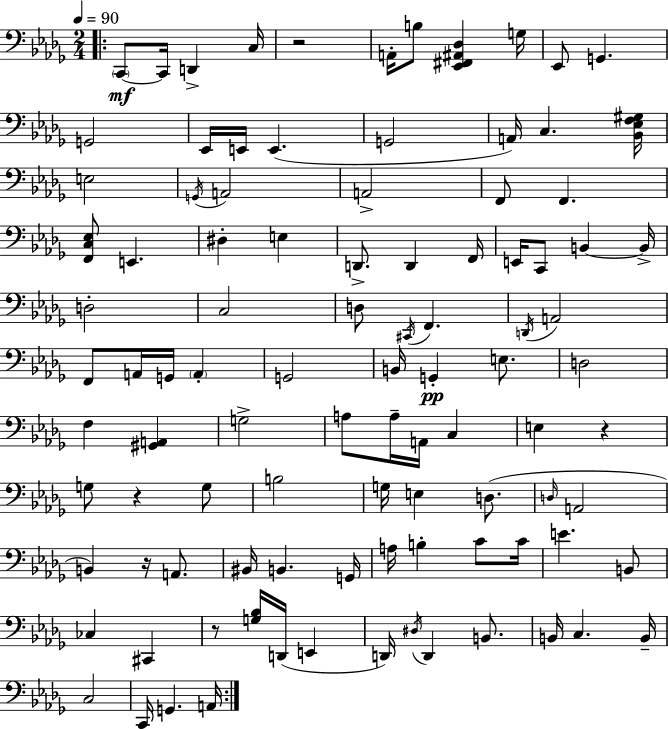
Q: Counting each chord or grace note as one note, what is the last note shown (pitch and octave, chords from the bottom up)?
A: A2